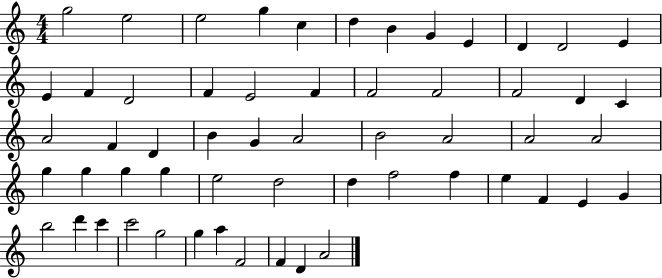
G5/h E5/h E5/h G5/q C5/q D5/q B4/q G4/q E4/q D4/q D4/h E4/q E4/q F4/q D4/h F4/q E4/h F4/q F4/h F4/h F4/h D4/q C4/q A4/h F4/q D4/q B4/q G4/q A4/h B4/h A4/h A4/h A4/h G5/q G5/q G5/q G5/q E5/h D5/h D5/q F5/h F5/q E5/q F4/q E4/q G4/q B5/h D6/q C6/q C6/h G5/h G5/q A5/q F4/h F4/q D4/q A4/h